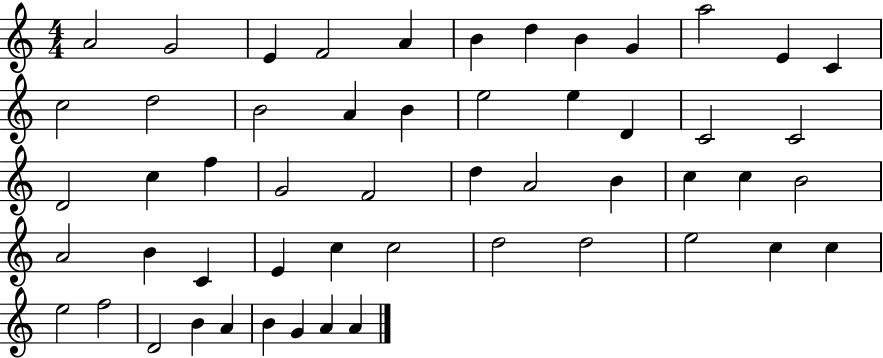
A4/h G4/h E4/q F4/h A4/q B4/q D5/q B4/q G4/q A5/h E4/q C4/q C5/h D5/h B4/h A4/q B4/q E5/h E5/q D4/q C4/h C4/h D4/h C5/q F5/q G4/h F4/h D5/q A4/h B4/q C5/q C5/q B4/h A4/h B4/q C4/q E4/q C5/q C5/h D5/h D5/h E5/h C5/q C5/q E5/h F5/h D4/h B4/q A4/q B4/q G4/q A4/q A4/q